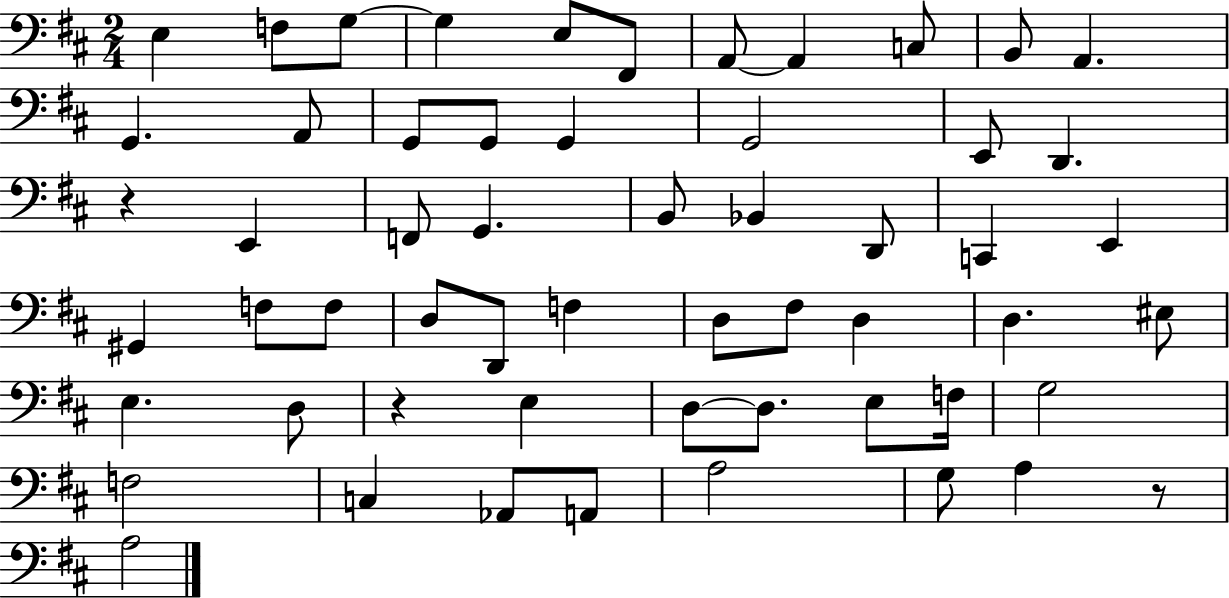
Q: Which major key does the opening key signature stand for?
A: D major